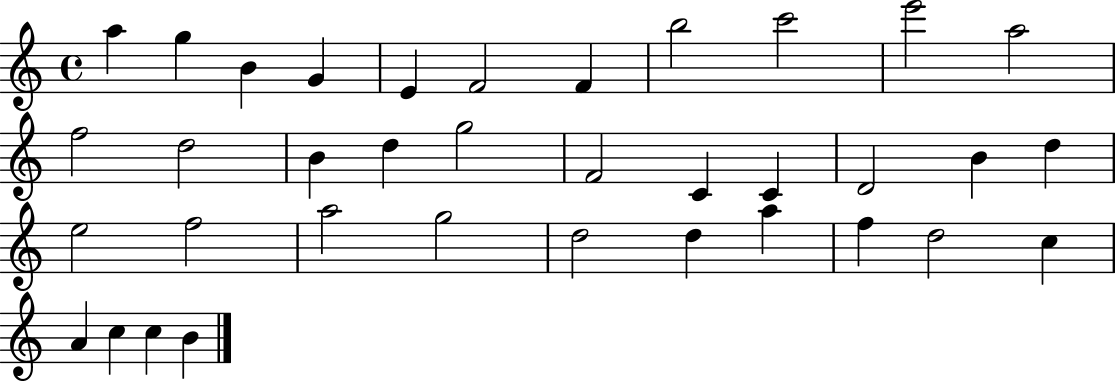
A5/q G5/q B4/q G4/q E4/q F4/h F4/q B5/h C6/h E6/h A5/h F5/h D5/h B4/q D5/q G5/h F4/h C4/q C4/q D4/h B4/q D5/q E5/h F5/h A5/h G5/h D5/h D5/q A5/q F5/q D5/h C5/q A4/q C5/q C5/q B4/q